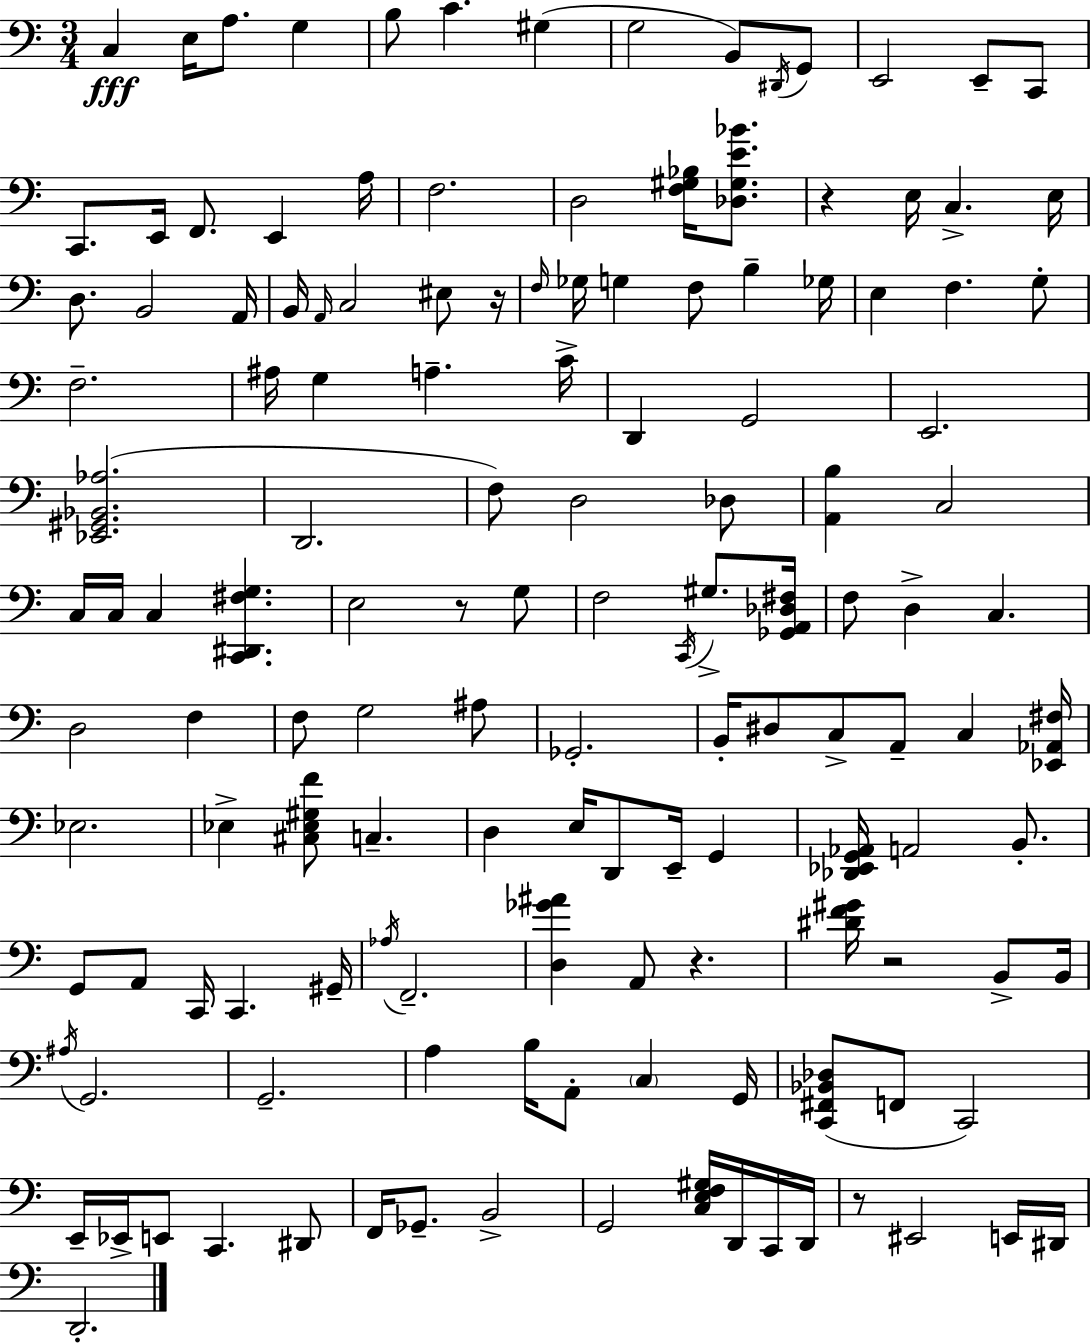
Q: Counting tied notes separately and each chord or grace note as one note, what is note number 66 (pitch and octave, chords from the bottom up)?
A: G#3